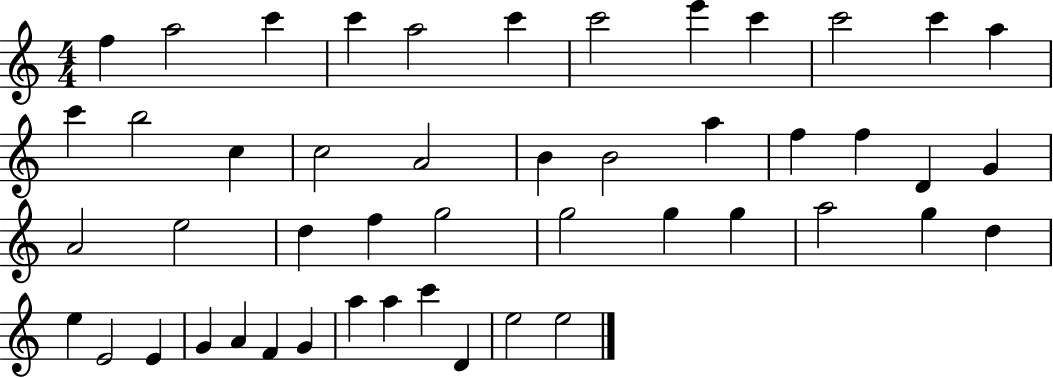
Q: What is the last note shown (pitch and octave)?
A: E5